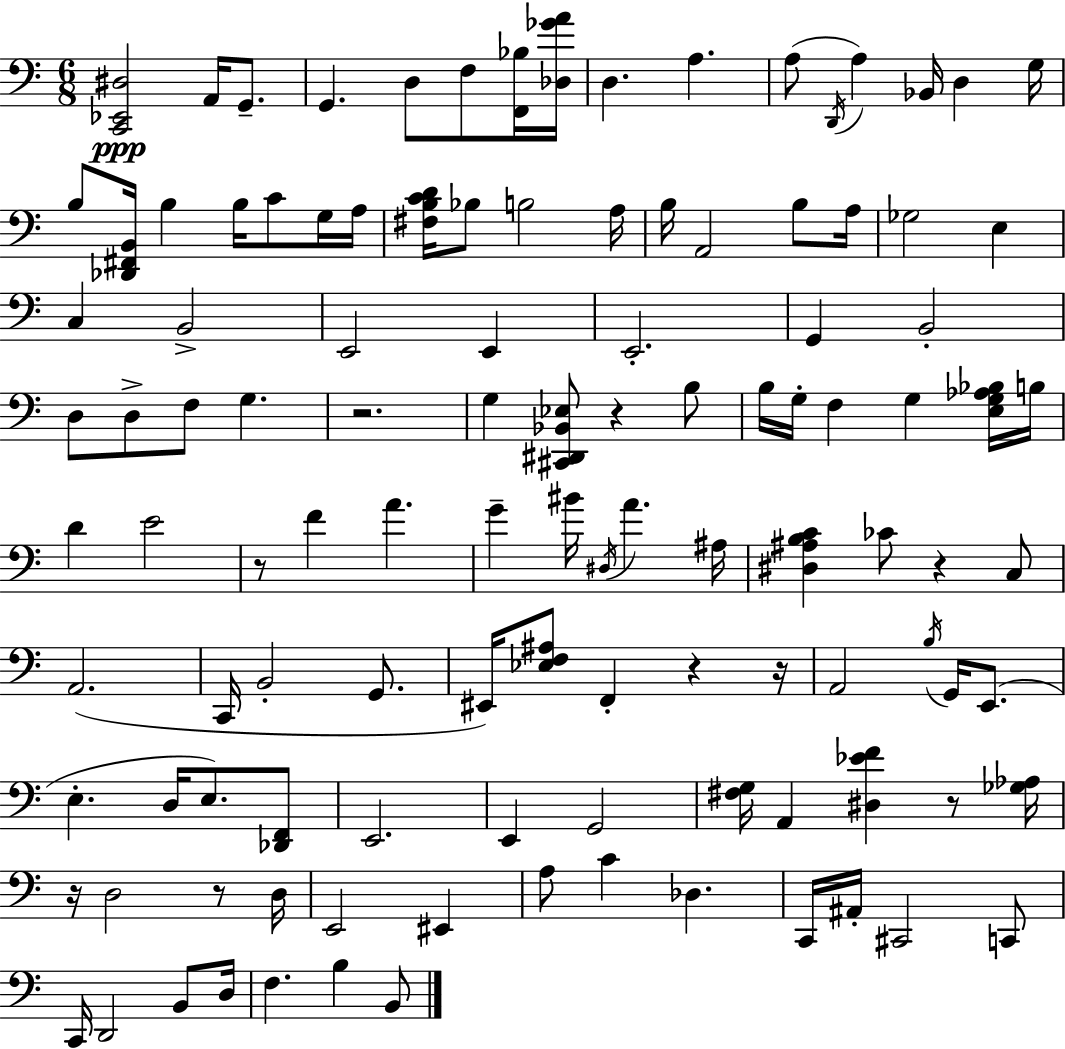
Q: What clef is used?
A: bass